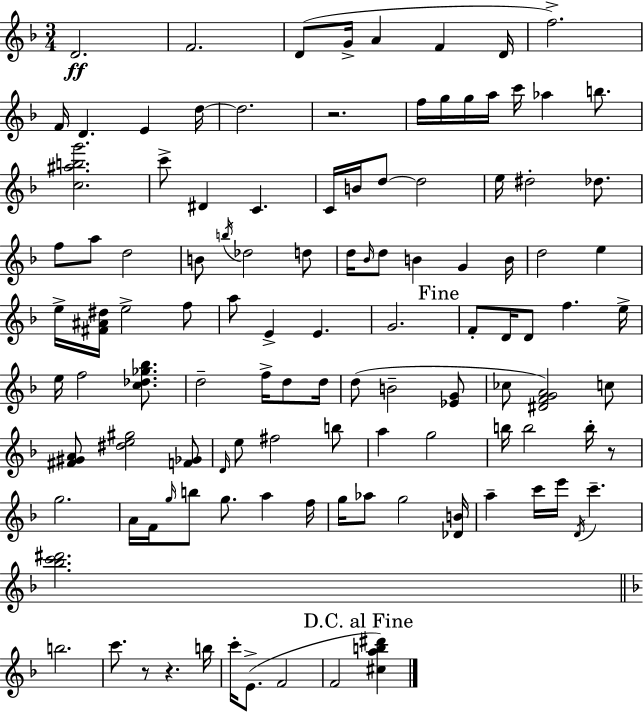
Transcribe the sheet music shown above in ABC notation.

X:1
T:
M:3/4
L:1/8
K:Dm
!ff!D6 | F6 | (D !accent!G/2 A2 F2 D/2 | !accent!f6) |
F/2 D3 E2 d/2- | d6 | z6 | f/2 g/2 g/2 a/2 c'/2 _a2 =b3/2 |
[c^a=bg']6 | !accent!c' ^D2 C3 | C/2 =B/2 d- d4 | e/2 .^d4 _d3/2 |
f a d4 | =B {/=b/2} _d4 =d | d/2 {B/2} d =B2 G2 =B/2 | d4 e2 |
!accent!e/2 [^F^A^d]/2 !accent!e4 =f | a !accent!E2 E3 | G6 "^Fine"| .F D/2 D f3 !accent!e/2 |
e/2 f4 [c_d_gb]3/2 | !tenuto!d4 !accent!f/2 d d/2 | (d !tenuto!=B4 [_EG] | _c [^DFGA]4) =c |
[^F^GA] [^de^g]4 [=F_G] | {D/2} e ^f4 =b | a2 g4 | =b/2 =b4 .=b/2 z |
g6 | A/2 F/2 {g/2} =b g3/2 a2 f/2 | g/2 _a g4 [_D=B]/2 | !tenuto!a2 c'/2 e'/2 {/D/2} !tenuto!c'3 |
[bc'^d']6 ||
K:Dm
=b6 | c'3/2 z z3 =b/2 | .c'/2 (!accent!E3/2 F4 | F4 [^ca=b^d']2) "^D.C. al Fine"|]